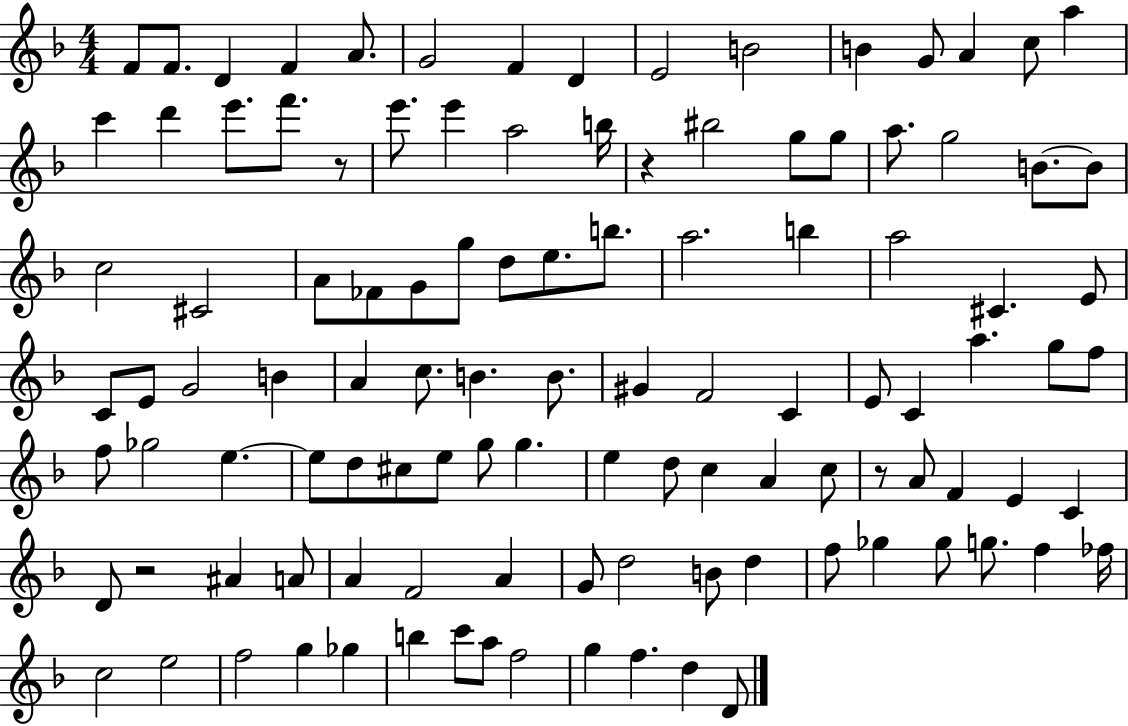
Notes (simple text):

F4/e F4/e. D4/q F4/q A4/e. G4/h F4/q D4/q E4/h B4/h B4/q G4/e A4/q C5/e A5/q C6/q D6/q E6/e. F6/e. R/e E6/e. E6/q A5/h B5/s R/q B#5/h G5/e G5/e A5/e. G5/h B4/e. B4/e C5/h C#4/h A4/e Fb4/e G4/e G5/e D5/e E5/e. B5/e. A5/h. B5/q A5/h C#4/q. E4/e C4/e E4/e G4/h B4/q A4/q C5/e. B4/q. B4/e. G#4/q F4/h C4/q E4/e C4/q A5/q. G5/e F5/e F5/e Gb5/h E5/q. E5/e D5/e C#5/e E5/e G5/e G5/q. E5/q D5/e C5/q A4/q C5/e R/e A4/e F4/q E4/q C4/q D4/e R/h A#4/q A4/e A4/q F4/h A4/q G4/e D5/h B4/e D5/q F5/e Gb5/q Gb5/e G5/e. F5/q Fb5/s C5/h E5/h F5/h G5/q Gb5/q B5/q C6/e A5/e F5/h G5/q F5/q. D5/q D4/e